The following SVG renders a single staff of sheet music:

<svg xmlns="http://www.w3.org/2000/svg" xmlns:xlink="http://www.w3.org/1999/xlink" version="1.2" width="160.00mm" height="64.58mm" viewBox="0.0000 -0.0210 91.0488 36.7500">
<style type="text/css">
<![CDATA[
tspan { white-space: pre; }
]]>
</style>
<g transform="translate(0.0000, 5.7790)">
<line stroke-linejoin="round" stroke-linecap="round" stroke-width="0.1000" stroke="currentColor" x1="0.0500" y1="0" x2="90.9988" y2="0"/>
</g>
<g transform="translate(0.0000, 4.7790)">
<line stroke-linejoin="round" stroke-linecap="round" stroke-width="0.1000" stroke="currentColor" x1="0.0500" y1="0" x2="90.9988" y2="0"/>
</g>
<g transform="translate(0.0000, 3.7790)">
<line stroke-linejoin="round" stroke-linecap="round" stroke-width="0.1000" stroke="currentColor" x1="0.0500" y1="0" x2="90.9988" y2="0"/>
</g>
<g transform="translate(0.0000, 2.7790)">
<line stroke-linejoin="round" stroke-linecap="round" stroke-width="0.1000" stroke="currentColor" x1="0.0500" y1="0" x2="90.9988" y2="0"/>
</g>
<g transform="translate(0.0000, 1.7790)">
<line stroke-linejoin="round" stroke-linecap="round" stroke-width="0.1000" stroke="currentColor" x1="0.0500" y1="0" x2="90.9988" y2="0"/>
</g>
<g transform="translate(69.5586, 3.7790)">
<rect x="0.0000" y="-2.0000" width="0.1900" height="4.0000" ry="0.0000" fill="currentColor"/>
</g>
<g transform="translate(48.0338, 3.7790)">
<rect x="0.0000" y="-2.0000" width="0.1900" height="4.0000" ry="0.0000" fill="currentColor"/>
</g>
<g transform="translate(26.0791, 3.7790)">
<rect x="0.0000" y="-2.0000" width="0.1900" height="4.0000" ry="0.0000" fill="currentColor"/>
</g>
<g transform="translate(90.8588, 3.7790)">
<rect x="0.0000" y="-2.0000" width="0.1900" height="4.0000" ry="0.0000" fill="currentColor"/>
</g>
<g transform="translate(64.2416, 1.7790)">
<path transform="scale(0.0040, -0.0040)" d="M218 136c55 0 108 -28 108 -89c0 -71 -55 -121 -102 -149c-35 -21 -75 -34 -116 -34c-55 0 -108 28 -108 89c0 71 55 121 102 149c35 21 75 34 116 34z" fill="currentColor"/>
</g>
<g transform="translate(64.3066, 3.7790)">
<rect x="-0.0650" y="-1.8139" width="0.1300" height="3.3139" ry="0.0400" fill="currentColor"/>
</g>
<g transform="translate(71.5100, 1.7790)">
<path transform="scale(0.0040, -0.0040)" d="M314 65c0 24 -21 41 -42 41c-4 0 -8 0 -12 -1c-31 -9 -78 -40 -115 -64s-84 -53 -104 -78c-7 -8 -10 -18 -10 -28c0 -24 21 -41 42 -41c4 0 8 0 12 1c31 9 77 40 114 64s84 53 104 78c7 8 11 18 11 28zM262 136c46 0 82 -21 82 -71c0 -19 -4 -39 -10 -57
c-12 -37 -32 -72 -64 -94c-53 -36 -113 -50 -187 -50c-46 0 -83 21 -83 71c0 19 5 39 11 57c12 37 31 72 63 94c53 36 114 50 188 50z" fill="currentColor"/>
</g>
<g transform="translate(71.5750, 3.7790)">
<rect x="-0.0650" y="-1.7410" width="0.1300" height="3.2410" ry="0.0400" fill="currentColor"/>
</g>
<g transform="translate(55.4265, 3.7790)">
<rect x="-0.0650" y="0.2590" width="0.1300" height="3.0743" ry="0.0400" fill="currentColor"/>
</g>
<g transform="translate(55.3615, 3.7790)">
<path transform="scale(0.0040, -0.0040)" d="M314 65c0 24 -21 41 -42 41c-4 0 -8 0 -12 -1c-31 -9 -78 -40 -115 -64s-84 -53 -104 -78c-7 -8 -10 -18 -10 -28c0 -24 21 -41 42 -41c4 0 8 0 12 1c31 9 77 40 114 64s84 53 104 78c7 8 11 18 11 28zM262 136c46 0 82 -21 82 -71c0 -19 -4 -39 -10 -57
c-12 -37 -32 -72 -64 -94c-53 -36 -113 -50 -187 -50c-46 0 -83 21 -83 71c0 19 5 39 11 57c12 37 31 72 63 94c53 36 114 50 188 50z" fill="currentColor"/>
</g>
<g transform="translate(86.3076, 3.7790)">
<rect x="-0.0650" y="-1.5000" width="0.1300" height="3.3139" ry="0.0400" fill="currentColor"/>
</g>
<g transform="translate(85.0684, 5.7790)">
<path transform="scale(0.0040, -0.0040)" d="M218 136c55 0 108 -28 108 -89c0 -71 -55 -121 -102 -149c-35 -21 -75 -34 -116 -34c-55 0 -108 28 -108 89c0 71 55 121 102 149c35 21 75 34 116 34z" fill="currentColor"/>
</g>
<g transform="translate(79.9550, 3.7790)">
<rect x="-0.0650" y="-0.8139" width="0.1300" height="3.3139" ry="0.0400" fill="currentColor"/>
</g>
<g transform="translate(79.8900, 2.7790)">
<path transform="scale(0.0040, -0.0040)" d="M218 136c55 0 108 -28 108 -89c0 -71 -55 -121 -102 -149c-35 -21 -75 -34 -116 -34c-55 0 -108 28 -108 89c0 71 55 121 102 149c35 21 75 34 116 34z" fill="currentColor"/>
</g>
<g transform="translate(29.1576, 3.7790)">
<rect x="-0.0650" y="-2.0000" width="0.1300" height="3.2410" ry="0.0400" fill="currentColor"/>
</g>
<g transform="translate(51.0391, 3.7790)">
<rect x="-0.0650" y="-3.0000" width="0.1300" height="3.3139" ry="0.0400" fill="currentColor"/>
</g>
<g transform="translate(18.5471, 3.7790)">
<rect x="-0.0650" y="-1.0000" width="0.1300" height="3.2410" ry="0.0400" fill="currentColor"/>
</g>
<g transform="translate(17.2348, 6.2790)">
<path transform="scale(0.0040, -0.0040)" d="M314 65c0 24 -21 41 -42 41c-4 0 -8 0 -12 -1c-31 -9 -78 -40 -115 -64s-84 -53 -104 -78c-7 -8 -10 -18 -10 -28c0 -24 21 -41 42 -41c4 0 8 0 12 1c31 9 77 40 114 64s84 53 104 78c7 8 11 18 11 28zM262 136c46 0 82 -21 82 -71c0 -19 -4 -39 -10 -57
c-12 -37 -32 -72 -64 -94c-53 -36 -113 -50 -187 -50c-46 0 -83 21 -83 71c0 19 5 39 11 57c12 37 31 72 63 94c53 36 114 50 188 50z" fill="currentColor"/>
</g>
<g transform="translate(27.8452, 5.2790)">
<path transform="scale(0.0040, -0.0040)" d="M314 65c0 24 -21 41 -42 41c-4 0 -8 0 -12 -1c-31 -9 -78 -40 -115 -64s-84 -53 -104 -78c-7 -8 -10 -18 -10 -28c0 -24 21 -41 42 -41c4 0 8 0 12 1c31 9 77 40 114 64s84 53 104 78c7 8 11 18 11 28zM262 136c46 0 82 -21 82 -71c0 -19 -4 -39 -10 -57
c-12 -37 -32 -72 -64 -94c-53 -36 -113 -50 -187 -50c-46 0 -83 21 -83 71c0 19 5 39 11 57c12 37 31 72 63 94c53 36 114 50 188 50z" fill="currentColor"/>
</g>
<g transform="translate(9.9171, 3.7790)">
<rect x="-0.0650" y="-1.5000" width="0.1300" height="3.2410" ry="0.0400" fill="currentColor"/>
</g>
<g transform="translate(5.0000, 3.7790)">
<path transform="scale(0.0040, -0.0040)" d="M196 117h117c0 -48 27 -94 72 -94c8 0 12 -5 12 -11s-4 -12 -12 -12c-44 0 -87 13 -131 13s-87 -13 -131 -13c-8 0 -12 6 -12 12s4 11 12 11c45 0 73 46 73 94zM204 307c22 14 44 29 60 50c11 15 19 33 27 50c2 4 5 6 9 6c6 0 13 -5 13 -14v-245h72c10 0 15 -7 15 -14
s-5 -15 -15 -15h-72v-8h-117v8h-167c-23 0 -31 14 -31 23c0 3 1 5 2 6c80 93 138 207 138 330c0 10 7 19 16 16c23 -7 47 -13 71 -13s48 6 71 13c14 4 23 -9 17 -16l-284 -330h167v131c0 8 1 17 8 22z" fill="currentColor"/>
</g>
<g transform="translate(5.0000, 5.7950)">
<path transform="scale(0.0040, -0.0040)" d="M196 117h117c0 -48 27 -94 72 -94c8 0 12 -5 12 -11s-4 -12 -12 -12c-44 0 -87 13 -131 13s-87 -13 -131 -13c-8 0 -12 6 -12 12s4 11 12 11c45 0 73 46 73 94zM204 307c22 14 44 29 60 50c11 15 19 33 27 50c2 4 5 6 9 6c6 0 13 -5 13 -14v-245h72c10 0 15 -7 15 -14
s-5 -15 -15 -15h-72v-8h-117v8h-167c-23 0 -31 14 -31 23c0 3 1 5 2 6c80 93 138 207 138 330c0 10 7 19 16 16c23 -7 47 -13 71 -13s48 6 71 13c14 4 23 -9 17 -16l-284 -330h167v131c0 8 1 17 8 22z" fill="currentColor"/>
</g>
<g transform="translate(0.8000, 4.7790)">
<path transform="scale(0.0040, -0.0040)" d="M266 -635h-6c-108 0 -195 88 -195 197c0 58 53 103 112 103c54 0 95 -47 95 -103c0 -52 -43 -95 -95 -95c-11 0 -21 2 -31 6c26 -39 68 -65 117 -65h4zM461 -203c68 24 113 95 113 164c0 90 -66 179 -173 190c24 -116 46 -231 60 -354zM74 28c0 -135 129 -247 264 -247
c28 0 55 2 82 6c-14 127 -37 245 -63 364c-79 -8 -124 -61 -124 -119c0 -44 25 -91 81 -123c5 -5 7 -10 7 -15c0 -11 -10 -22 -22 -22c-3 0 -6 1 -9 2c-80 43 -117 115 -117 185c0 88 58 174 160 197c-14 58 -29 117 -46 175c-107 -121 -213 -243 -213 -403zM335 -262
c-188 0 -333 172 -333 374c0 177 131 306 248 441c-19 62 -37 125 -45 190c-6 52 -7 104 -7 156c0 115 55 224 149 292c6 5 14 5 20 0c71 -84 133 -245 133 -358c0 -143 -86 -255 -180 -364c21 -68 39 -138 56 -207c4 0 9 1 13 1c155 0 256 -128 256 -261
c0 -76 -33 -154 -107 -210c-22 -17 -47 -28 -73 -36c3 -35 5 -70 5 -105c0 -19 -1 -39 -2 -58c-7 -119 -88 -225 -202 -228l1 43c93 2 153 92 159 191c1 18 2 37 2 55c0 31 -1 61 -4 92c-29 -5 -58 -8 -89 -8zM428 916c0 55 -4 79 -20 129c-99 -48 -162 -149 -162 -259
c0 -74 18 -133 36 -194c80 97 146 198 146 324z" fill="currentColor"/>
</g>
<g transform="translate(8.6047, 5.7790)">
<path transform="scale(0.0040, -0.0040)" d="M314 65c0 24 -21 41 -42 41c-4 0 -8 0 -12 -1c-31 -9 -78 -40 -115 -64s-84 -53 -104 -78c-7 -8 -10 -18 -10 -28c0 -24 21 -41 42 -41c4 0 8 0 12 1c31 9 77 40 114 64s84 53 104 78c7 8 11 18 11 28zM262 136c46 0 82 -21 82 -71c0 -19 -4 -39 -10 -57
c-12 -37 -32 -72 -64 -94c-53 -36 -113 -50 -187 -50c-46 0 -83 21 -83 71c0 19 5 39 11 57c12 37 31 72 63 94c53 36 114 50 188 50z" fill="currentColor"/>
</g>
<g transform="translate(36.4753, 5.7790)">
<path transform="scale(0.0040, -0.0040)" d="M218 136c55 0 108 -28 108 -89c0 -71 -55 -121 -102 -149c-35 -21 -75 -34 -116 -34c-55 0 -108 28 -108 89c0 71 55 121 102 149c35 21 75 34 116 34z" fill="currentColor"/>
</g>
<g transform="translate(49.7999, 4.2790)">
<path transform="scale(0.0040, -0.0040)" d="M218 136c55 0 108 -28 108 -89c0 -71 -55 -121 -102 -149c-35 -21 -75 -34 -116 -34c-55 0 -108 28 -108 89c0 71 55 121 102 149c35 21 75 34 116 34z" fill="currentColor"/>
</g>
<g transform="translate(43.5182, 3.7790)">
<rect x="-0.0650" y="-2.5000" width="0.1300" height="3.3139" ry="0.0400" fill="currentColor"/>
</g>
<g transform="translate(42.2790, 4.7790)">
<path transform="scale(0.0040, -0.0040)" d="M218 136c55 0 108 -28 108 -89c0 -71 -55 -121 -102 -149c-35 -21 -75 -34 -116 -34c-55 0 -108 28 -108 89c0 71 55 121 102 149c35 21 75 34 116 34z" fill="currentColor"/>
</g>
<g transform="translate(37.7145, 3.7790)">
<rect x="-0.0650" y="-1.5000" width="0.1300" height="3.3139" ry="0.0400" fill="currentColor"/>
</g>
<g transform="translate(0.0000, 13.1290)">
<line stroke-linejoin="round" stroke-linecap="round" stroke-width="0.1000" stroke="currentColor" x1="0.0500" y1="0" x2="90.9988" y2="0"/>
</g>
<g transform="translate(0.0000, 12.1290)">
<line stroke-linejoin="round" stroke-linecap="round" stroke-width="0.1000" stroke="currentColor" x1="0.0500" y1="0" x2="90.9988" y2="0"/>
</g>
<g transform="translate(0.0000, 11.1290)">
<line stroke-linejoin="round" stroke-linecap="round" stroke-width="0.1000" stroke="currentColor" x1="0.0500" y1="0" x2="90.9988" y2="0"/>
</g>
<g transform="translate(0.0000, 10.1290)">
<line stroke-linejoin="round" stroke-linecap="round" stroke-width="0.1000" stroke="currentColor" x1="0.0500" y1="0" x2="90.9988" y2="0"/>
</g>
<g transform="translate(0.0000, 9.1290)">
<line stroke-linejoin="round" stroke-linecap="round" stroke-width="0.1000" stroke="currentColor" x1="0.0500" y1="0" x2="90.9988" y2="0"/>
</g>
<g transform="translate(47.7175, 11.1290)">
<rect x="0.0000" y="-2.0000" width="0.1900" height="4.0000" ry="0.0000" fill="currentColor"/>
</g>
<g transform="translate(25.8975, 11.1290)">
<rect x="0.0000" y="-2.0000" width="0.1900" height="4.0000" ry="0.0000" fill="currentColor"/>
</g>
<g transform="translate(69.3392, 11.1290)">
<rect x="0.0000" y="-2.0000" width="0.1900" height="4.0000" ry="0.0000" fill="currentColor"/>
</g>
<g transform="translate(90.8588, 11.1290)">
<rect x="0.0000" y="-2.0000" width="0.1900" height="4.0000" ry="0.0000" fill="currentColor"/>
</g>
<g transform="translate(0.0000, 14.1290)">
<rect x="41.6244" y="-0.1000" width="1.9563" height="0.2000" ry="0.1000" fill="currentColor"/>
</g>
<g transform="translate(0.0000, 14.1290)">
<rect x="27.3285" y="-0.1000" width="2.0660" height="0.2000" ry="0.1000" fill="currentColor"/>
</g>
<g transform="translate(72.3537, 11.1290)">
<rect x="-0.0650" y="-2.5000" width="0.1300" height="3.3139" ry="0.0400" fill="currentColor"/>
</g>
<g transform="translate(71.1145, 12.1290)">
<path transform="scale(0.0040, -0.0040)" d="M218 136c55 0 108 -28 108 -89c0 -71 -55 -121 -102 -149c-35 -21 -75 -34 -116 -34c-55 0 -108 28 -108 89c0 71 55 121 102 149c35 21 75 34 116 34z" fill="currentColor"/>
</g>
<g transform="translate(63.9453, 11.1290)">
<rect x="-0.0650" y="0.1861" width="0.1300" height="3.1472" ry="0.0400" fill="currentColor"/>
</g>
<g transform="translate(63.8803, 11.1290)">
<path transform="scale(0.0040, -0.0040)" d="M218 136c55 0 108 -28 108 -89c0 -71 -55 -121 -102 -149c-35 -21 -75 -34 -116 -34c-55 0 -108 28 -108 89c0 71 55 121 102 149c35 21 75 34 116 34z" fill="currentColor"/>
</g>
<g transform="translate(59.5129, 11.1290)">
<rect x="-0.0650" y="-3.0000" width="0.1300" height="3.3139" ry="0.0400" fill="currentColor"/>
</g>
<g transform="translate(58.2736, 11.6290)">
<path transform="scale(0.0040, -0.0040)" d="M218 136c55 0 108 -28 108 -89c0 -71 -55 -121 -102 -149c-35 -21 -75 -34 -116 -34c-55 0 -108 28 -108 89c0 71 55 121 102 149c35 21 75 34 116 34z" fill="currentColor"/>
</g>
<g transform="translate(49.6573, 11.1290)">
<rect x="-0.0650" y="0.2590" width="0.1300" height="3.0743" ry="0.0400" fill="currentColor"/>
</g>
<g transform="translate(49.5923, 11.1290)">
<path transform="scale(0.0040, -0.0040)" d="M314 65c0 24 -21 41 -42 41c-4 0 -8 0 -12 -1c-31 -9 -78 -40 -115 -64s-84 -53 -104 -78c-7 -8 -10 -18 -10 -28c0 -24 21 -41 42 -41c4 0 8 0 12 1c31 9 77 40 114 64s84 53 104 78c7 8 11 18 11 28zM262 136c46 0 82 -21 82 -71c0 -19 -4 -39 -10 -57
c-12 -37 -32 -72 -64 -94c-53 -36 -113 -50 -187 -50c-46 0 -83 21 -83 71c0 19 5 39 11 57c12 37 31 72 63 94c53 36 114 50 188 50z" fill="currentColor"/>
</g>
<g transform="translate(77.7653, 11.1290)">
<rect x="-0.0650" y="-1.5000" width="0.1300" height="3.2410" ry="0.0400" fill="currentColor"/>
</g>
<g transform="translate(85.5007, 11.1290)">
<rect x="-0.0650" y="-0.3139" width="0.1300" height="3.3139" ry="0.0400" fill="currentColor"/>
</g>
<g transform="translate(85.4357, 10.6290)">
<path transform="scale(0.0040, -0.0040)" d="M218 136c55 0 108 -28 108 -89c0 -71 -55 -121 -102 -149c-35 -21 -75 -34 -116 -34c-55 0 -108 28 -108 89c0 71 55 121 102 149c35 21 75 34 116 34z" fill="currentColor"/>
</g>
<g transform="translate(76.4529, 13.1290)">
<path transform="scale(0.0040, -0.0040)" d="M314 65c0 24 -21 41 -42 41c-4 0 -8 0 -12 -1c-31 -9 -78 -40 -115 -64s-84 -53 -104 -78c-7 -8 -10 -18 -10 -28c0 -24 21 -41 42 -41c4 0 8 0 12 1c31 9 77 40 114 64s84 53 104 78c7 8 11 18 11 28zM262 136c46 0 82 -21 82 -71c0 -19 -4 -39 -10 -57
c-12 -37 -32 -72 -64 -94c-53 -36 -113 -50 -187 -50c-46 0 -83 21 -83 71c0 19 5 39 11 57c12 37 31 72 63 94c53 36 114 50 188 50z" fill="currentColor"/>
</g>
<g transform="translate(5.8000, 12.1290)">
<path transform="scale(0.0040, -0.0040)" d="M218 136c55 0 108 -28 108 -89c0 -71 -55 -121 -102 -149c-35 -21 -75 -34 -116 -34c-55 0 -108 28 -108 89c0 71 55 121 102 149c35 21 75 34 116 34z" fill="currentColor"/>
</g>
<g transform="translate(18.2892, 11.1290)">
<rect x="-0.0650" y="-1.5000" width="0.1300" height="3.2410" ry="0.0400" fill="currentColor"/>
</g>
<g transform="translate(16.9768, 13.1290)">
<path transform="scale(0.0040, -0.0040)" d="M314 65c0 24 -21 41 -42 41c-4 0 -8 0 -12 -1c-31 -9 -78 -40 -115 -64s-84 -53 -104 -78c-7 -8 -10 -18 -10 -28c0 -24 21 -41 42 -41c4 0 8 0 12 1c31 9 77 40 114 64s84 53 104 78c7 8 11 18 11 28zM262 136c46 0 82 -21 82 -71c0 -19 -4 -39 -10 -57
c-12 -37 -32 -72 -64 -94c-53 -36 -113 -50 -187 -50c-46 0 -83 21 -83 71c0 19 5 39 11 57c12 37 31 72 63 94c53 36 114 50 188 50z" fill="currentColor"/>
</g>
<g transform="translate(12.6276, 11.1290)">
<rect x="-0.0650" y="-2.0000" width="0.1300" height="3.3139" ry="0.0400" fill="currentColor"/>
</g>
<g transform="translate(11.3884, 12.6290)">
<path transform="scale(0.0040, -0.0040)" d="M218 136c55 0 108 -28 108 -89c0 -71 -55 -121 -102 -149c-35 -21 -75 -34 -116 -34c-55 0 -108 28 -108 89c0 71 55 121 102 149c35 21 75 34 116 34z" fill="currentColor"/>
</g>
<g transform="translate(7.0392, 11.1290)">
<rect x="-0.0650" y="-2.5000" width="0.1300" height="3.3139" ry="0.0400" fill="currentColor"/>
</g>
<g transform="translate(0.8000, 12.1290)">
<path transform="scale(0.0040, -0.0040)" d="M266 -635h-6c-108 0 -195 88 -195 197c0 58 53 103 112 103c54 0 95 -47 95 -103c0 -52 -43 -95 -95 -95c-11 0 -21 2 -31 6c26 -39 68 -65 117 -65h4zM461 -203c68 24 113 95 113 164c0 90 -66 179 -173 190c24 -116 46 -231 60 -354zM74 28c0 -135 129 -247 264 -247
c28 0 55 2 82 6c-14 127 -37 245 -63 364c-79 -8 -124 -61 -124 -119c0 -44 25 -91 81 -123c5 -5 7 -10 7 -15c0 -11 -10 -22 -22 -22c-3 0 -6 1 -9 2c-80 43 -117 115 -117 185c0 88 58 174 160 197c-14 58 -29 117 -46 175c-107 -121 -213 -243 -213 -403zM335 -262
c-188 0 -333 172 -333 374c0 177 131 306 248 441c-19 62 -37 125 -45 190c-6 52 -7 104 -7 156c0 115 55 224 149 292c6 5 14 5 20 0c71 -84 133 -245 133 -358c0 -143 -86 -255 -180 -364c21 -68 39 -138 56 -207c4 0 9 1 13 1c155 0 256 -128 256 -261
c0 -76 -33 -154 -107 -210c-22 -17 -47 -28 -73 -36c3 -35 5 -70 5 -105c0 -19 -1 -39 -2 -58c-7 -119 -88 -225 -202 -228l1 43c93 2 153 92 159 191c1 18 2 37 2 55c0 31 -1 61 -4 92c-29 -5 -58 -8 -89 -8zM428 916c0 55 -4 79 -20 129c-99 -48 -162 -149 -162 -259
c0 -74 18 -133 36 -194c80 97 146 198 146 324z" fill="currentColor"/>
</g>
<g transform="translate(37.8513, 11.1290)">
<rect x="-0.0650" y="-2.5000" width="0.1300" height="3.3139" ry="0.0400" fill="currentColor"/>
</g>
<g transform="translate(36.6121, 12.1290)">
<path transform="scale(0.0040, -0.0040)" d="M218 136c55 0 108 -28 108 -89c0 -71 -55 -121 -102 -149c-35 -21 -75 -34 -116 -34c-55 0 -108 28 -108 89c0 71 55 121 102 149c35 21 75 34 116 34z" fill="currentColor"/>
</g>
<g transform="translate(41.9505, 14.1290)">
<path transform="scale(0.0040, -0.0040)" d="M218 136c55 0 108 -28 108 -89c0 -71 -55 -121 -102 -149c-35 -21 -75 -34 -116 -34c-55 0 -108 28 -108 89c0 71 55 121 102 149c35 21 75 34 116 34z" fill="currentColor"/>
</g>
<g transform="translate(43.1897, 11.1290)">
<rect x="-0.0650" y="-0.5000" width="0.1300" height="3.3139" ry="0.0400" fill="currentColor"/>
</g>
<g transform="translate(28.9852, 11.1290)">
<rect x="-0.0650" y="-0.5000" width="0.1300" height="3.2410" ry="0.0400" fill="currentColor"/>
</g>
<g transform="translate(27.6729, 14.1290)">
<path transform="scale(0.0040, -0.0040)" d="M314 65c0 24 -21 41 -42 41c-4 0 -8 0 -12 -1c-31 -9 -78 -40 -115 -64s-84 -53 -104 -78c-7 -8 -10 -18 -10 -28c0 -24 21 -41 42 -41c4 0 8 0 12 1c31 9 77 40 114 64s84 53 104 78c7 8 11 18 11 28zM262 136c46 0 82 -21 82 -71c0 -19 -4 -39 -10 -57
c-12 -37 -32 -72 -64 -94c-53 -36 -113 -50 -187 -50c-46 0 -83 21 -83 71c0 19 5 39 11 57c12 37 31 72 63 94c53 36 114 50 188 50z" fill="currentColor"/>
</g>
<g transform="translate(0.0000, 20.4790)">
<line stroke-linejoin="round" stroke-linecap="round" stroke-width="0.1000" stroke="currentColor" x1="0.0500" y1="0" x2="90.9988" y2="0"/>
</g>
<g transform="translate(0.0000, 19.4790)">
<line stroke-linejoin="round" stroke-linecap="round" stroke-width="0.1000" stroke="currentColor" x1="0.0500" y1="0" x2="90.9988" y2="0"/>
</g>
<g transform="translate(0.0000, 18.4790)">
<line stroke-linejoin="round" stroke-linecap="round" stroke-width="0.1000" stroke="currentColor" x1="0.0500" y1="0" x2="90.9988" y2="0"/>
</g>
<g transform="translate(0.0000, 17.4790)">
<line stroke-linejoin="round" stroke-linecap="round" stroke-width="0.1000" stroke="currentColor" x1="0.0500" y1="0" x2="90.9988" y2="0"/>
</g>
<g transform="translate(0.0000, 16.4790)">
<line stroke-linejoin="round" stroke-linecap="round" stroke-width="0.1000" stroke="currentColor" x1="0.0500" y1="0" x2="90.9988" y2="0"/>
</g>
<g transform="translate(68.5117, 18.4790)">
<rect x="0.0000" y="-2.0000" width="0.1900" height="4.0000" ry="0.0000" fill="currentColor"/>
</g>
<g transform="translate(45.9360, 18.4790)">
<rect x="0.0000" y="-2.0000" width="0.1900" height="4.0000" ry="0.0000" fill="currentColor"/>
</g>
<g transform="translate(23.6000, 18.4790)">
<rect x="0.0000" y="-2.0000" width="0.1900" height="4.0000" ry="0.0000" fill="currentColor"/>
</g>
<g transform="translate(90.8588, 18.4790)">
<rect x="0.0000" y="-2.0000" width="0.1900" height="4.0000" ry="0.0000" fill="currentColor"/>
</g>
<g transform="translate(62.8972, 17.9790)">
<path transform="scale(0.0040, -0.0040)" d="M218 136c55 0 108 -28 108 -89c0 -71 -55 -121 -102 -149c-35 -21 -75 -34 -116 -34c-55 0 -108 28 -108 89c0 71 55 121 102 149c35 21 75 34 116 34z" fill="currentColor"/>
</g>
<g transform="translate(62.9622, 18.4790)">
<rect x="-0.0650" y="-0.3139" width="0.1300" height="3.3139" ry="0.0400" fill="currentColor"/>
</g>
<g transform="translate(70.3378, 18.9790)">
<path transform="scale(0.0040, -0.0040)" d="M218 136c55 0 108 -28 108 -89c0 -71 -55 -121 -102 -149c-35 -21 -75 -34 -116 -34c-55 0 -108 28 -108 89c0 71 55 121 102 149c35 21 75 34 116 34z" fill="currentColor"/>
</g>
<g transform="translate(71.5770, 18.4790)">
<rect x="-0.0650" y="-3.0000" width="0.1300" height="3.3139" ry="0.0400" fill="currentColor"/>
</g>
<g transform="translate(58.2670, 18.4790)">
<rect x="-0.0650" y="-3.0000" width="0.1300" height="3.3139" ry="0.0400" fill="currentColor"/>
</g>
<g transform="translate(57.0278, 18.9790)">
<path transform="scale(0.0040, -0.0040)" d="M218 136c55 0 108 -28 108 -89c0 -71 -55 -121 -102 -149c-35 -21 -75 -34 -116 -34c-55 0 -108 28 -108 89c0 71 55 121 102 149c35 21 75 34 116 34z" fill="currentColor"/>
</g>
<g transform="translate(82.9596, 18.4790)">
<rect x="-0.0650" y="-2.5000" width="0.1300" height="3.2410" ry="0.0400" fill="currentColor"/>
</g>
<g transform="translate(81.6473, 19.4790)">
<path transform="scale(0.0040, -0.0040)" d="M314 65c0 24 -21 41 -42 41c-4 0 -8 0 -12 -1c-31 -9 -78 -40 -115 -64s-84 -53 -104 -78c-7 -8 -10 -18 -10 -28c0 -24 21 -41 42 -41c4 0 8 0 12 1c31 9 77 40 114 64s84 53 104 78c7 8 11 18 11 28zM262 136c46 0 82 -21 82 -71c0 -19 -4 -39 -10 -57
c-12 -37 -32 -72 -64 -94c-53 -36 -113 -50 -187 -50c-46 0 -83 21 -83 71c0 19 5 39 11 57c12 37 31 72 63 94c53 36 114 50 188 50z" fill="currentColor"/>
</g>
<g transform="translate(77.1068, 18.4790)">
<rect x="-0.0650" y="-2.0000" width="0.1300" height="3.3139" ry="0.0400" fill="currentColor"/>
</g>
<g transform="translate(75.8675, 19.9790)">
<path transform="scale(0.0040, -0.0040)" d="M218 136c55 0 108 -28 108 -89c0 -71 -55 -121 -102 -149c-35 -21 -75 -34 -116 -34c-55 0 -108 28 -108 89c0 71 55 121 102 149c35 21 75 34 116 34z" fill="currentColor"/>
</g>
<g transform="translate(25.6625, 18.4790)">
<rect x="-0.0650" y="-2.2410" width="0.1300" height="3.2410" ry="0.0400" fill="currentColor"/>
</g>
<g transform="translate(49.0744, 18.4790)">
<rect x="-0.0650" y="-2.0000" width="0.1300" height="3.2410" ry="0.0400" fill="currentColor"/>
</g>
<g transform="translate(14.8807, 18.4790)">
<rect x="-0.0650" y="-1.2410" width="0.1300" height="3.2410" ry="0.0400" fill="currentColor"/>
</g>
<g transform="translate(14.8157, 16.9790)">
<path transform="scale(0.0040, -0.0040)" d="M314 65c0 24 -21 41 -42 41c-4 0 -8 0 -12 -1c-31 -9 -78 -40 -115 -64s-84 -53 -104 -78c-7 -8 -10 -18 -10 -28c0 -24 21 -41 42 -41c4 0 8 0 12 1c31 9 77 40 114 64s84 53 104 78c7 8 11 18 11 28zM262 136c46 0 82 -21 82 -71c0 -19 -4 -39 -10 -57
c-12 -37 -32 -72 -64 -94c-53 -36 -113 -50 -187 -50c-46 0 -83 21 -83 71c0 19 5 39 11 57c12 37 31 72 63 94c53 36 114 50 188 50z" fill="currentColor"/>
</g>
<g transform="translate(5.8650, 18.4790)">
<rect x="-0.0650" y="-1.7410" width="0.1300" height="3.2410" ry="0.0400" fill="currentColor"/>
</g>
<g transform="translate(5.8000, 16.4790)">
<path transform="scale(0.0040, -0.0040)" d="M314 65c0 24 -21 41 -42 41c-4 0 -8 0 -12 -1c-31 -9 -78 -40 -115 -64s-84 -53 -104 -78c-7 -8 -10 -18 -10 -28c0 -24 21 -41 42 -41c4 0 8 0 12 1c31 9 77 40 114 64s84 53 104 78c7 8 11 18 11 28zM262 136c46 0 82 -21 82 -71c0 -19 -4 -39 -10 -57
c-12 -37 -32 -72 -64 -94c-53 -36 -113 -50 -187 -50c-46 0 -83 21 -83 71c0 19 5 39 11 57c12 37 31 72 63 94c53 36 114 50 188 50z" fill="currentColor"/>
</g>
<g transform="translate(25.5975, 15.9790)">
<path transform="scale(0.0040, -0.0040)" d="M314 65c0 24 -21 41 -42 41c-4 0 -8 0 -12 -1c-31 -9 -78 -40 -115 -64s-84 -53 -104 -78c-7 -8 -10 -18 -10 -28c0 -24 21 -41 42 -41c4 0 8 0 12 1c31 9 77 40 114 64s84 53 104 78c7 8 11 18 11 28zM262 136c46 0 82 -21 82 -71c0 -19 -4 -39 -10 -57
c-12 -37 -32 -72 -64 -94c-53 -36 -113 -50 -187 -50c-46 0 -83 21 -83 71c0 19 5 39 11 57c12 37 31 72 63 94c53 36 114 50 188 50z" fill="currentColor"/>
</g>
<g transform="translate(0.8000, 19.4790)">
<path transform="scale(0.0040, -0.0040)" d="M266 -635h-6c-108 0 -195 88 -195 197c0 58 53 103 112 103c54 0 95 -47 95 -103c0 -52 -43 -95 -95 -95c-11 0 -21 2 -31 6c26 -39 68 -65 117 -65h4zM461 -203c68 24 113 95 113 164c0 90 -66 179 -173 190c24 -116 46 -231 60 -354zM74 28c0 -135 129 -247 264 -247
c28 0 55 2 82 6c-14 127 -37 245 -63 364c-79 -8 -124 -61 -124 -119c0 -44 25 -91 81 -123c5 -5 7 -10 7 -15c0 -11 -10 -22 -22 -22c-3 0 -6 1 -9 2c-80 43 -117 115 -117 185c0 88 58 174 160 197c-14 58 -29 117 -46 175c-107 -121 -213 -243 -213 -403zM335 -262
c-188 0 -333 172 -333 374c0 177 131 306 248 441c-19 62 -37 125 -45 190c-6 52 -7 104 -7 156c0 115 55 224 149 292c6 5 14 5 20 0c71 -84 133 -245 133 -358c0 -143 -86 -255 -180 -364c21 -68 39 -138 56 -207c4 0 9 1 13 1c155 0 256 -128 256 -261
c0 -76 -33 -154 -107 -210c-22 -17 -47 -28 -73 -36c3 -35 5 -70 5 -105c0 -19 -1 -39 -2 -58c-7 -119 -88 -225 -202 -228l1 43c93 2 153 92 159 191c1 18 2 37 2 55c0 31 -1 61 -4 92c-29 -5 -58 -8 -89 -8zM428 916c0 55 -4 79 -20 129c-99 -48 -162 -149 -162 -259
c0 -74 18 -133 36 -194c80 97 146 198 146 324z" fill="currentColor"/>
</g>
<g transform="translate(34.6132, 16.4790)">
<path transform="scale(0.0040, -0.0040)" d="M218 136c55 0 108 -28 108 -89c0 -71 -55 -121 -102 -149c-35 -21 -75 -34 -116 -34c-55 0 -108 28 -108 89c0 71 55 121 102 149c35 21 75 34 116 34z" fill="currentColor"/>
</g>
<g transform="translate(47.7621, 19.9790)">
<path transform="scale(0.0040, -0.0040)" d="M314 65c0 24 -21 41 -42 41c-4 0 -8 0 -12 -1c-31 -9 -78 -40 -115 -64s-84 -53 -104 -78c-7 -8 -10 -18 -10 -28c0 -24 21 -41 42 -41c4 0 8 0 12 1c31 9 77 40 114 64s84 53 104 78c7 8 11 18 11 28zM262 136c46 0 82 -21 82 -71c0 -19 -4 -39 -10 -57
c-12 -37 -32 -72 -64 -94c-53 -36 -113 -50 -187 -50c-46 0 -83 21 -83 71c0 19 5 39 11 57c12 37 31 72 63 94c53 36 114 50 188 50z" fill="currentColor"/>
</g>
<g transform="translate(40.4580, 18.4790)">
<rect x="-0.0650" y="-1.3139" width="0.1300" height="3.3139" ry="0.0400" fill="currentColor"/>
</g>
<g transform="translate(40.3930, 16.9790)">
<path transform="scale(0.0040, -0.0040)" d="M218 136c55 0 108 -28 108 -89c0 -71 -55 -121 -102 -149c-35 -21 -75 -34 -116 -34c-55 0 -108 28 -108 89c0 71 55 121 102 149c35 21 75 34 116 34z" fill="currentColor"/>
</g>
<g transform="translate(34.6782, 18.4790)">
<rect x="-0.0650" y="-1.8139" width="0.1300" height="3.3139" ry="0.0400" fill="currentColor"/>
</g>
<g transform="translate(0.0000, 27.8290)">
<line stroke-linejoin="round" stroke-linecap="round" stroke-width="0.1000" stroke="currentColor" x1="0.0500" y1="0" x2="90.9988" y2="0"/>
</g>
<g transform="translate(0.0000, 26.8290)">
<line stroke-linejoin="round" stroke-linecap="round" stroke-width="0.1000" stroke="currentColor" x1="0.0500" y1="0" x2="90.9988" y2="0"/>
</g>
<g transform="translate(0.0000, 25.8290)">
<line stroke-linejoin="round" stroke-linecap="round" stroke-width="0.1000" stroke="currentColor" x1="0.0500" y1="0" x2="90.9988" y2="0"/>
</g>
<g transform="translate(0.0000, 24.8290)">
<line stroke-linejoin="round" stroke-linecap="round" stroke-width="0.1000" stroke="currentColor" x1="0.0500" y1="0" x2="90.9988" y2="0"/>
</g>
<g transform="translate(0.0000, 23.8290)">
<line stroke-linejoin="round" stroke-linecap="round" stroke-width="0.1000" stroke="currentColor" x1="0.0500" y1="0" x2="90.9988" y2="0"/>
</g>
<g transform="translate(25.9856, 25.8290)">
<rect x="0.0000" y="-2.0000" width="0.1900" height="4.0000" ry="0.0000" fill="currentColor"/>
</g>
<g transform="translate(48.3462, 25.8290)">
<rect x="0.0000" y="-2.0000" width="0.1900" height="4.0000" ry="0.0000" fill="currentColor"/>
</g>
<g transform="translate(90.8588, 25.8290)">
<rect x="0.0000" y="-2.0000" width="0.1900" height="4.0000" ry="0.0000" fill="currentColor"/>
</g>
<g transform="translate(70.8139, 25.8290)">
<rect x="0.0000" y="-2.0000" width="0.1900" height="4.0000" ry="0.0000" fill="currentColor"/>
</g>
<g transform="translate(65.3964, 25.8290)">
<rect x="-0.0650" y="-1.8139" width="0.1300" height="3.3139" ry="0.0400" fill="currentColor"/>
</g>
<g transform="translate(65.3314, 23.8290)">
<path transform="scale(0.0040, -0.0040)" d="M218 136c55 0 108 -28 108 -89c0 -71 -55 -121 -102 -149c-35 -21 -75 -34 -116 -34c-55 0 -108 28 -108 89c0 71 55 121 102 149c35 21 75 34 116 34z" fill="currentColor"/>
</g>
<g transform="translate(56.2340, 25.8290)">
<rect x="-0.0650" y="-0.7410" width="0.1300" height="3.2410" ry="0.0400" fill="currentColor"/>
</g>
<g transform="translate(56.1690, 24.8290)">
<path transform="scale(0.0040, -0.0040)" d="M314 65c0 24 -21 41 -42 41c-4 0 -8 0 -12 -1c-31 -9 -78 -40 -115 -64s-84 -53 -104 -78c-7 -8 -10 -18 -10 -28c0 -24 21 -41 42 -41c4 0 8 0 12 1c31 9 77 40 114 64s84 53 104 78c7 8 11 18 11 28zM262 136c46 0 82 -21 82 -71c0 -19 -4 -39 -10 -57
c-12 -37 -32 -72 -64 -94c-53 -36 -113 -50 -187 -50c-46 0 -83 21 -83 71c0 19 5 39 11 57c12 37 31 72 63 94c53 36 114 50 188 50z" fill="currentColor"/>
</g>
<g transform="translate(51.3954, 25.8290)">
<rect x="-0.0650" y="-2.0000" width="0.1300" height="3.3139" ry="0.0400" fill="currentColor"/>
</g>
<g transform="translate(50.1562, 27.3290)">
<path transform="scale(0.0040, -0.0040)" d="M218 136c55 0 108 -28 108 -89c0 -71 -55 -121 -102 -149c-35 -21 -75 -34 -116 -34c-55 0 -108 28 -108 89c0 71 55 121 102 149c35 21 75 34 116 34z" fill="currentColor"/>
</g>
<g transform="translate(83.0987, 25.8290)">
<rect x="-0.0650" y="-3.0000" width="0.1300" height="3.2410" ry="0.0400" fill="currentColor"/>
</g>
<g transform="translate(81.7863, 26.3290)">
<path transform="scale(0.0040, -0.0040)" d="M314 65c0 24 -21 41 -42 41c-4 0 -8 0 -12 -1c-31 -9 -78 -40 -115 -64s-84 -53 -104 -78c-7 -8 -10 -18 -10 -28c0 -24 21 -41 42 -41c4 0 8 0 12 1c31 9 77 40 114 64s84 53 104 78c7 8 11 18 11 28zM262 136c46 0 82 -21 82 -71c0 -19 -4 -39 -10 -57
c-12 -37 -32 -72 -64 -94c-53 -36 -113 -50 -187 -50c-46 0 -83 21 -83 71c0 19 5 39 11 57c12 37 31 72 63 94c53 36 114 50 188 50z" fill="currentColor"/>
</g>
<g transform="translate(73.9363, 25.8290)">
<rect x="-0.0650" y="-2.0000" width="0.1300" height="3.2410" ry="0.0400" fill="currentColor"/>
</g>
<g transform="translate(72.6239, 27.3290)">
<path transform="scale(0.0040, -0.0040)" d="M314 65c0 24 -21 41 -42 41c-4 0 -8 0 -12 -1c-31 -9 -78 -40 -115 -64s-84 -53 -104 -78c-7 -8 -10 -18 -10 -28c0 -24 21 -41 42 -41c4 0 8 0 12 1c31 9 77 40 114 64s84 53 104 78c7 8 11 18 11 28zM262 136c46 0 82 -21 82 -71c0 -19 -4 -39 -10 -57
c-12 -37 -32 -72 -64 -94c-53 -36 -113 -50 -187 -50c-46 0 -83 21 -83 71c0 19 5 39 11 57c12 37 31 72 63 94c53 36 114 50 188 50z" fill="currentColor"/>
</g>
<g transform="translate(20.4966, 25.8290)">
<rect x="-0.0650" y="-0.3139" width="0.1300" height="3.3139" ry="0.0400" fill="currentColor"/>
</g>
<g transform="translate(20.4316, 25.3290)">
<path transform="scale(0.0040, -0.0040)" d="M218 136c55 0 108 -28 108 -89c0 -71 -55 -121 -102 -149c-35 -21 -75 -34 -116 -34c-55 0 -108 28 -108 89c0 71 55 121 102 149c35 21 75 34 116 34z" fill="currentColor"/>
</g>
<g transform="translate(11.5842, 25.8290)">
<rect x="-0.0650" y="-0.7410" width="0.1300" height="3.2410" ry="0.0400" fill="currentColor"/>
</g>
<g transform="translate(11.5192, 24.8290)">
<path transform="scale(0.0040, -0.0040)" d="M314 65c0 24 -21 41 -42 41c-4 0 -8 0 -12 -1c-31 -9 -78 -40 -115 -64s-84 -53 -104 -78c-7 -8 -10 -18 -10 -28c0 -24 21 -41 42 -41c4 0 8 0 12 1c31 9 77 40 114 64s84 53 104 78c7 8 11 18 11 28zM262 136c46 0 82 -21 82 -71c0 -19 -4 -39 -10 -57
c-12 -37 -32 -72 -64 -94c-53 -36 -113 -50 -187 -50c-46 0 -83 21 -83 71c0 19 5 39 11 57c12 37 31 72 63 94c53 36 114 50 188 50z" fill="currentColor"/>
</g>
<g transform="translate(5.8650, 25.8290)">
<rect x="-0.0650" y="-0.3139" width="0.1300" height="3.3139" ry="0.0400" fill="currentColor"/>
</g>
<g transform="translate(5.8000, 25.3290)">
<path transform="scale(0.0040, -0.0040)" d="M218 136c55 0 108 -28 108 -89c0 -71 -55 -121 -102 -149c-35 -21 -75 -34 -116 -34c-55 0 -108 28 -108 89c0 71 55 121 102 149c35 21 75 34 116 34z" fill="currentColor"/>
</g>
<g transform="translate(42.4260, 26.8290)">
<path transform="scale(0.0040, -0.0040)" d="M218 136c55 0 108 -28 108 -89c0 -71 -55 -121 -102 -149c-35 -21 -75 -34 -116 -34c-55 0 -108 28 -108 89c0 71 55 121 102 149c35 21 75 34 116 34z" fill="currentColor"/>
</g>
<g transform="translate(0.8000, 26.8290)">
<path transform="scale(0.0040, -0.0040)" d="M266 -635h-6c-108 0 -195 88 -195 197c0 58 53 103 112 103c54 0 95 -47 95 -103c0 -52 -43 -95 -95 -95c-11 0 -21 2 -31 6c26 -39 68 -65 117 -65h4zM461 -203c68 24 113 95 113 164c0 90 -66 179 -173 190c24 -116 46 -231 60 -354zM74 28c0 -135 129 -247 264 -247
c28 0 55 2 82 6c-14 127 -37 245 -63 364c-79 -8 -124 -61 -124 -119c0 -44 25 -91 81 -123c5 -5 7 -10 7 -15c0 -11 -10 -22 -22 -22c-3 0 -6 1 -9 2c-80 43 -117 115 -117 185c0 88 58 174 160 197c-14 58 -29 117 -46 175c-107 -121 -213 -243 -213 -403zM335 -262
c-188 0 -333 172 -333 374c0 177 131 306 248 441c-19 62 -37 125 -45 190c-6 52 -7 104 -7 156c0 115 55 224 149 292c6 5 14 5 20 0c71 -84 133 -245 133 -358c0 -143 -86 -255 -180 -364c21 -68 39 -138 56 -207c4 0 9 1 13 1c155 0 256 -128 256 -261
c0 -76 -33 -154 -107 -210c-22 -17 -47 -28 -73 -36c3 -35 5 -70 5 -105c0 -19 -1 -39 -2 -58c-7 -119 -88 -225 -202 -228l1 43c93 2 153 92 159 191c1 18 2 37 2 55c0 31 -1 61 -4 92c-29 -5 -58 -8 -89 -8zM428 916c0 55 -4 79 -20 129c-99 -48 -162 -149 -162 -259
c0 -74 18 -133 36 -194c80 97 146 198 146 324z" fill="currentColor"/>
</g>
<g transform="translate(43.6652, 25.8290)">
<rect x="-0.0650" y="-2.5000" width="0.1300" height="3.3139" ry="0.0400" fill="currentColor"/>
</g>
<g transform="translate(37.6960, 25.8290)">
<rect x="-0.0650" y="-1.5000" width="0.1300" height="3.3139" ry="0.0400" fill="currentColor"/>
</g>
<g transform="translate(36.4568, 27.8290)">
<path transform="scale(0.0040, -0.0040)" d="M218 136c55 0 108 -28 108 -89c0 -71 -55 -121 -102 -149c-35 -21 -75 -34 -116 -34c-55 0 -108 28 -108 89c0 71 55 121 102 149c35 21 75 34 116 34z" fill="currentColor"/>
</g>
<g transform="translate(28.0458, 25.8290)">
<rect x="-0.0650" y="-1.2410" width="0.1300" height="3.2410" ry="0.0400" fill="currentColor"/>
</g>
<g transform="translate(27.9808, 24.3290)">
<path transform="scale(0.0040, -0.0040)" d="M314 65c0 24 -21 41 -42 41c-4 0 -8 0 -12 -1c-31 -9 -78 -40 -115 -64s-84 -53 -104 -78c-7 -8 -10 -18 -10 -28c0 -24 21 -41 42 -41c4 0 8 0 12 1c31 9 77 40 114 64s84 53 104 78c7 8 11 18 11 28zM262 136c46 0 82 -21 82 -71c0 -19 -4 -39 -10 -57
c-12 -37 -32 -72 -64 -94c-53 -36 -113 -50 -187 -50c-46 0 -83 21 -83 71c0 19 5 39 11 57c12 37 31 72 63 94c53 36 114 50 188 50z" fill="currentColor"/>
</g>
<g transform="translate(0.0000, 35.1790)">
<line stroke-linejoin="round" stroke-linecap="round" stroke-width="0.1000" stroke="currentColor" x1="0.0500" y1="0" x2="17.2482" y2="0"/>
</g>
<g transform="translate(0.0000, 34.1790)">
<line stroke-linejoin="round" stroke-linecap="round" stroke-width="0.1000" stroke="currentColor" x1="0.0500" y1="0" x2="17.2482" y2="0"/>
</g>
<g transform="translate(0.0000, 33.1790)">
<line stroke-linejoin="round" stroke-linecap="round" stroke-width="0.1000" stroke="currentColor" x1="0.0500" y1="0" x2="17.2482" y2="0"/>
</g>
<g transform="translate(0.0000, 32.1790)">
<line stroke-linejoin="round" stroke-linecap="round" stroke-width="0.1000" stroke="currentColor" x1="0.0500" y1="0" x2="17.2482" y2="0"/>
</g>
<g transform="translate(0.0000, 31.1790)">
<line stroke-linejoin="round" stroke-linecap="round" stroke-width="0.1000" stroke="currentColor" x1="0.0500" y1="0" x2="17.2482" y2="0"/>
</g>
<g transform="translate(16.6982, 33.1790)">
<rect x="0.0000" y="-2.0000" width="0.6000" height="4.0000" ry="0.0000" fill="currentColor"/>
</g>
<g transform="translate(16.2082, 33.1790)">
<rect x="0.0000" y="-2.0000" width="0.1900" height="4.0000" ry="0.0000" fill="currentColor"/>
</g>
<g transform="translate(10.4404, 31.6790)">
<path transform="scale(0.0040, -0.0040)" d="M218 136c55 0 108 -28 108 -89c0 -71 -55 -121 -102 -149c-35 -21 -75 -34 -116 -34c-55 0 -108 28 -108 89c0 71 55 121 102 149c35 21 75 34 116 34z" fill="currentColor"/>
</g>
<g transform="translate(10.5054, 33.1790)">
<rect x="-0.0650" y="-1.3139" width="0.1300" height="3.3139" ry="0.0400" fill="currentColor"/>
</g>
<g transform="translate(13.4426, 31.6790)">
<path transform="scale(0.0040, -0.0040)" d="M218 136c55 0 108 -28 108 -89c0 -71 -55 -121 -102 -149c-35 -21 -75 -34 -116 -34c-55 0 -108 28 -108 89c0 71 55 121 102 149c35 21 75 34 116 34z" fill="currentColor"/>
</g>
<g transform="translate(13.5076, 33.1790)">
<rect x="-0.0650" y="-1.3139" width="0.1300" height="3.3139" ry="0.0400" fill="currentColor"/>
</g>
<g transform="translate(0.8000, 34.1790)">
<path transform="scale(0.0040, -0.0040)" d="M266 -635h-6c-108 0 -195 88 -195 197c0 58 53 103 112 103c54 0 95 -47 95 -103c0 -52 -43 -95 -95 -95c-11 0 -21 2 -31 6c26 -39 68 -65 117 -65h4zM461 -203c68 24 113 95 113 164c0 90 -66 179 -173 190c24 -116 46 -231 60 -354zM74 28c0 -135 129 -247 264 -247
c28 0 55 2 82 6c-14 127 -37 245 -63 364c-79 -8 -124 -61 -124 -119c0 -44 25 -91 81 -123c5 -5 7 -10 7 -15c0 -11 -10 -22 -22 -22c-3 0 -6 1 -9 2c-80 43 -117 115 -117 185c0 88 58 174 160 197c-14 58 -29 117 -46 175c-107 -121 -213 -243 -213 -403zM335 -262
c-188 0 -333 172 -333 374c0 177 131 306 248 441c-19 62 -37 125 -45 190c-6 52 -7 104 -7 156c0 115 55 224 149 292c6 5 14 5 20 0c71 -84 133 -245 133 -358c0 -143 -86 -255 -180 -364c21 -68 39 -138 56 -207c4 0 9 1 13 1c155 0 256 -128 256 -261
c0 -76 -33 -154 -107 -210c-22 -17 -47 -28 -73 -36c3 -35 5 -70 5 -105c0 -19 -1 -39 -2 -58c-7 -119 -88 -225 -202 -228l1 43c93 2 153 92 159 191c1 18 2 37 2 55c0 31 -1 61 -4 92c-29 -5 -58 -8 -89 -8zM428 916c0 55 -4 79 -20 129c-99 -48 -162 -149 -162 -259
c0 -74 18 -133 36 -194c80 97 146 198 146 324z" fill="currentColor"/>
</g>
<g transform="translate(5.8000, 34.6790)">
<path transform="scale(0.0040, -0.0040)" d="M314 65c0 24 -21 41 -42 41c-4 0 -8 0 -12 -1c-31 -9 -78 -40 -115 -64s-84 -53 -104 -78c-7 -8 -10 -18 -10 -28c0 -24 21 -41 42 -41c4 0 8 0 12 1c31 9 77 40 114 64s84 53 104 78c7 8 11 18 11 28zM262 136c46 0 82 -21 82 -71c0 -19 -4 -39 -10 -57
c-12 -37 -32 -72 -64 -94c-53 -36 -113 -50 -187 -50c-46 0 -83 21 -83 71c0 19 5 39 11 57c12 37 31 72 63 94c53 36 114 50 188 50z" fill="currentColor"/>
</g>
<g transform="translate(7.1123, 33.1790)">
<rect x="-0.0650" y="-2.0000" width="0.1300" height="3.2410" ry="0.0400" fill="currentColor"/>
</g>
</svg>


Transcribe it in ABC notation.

X:1
T:
M:4/4
L:1/8
K:C
E4 D4 | F4 E2 G2 | A2 B4 f2 | f4 d2 E2 |
G2 F2 E4 | C4 G2 C2 | B4 A2 B2 | G2 E4 c2 |
f4 e4 | g4 f2 e2 | F4 A2 c2 | A2 F2 G4 |
c2 d4 c2 | e4 E2 G2 | F2 d4 f2 | F4 A4 |
F4 e2 e2 |]